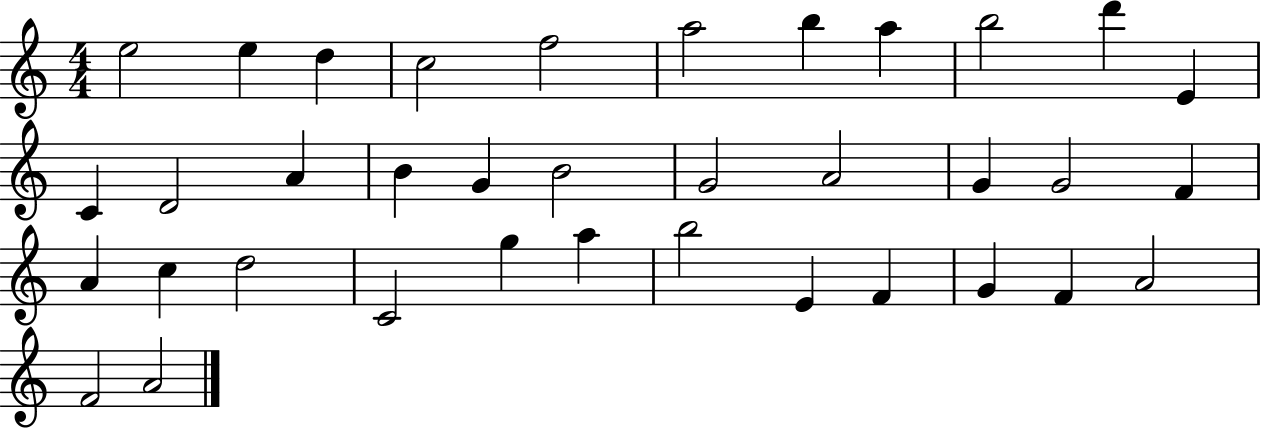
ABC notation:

X:1
T:
M:4/4
L:1/8
K:C
e4 e2 d2 | c4 f4 | a4 b2 a2 | b4 d'2 E2 |
C2 D4 A2 | B2 G2 B4 | G4 A4 | G2 G4 F2 |
A2 c2 d4 | C4 g2 a2 | b4 E2 F2 | G2 F2 A4 |
F4 A4 |]